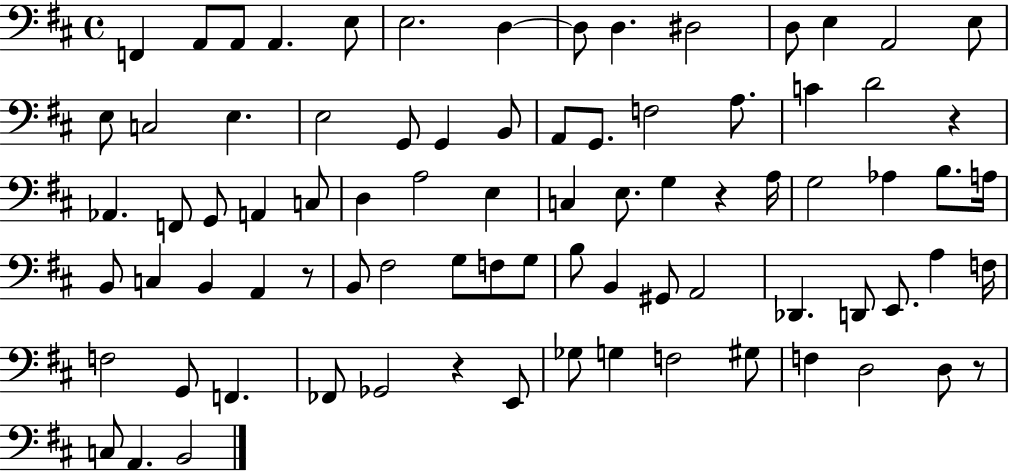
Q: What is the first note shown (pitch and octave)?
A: F2